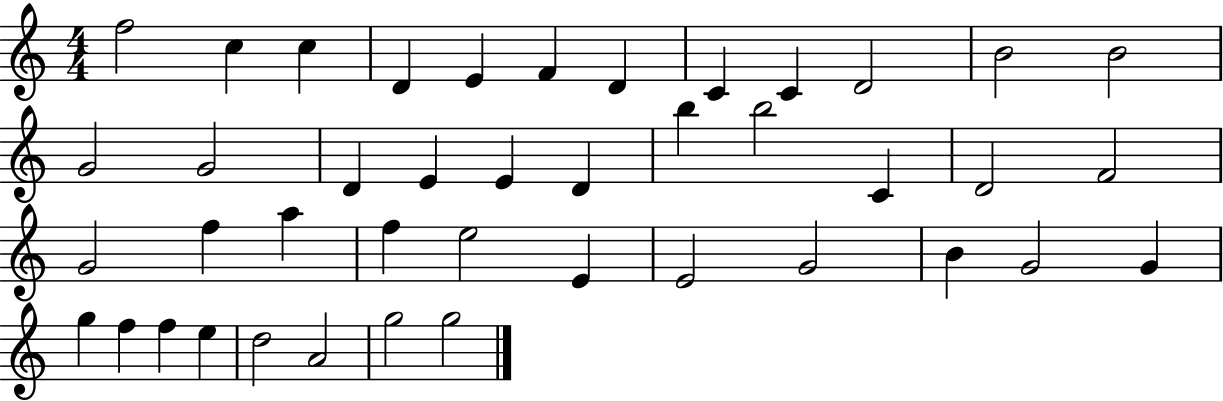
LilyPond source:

{
  \clef treble
  \numericTimeSignature
  \time 4/4
  \key c \major
  f''2 c''4 c''4 | d'4 e'4 f'4 d'4 | c'4 c'4 d'2 | b'2 b'2 | \break g'2 g'2 | d'4 e'4 e'4 d'4 | b''4 b''2 c'4 | d'2 f'2 | \break g'2 f''4 a''4 | f''4 e''2 e'4 | e'2 g'2 | b'4 g'2 g'4 | \break g''4 f''4 f''4 e''4 | d''2 a'2 | g''2 g''2 | \bar "|."
}